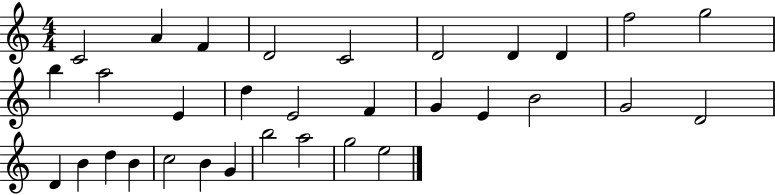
{
  \clef treble
  \numericTimeSignature
  \time 4/4
  \key c \major
  c'2 a'4 f'4 | d'2 c'2 | d'2 d'4 d'4 | f''2 g''2 | \break b''4 a''2 e'4 | d''4 e'2 f'4 | g'4 e'4 b'2 | g'2 d'2 | \break d'4 b'4 d''4 b'4 | c''2 b'4 g'4 | b''2 a''2 | g''2 e''2 | \break \bar "|."
}